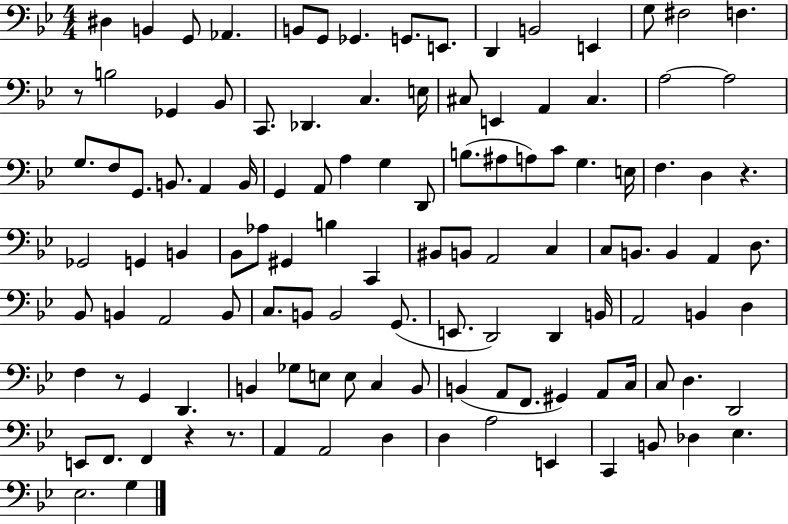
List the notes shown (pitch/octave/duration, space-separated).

D#3/q B2/q G2/e Ab2/q. B2/e G2/e Gb2/q. G2/e. E2/e. D2/q B2/h E2/q G3/e F#3/h F3/q. R/e B3/h Gb2/q Bb2/e C2/e. Db2/q. C3/q. E3/s C#3/e E2/q A2/q C#3/q. A3/h A3/h G3/e. F3/e G2/e. B2/e. A2/q B2/s G2/q A2/e A3/q G3/q D2/e B3/e. A#3/e A3/e C4/e G3/q. E3/s F3/q. D3/q R/q. Gb2/h G2/q B2/q Bb2/e Ab3/e G#2/q B3/q C2/q B#2/e B2/e A2/h C3/q C3/e B2/e. B2/q A2/q D3/e. Bb2/e B2/q A2/h B2/e C3/e. B2/e B2/h G2/e. E2/e. D2/h D2/q B2/s A2/h B2/q D3/q F3/q R/e G2/q D2/q. B2/q Gb3/e E3/e E3/e C3/q B2/e B2/q A2/e F2/e. G#2/q A2/e C3/s C3/e D3/q. D2/h E2/e F2/e. F2/q R/q R/e. A2/q A2/h D3/q D3/q A3/h E2/q C2/q B2/e Db3/q Eb3/q. Eb3/h. G3/q